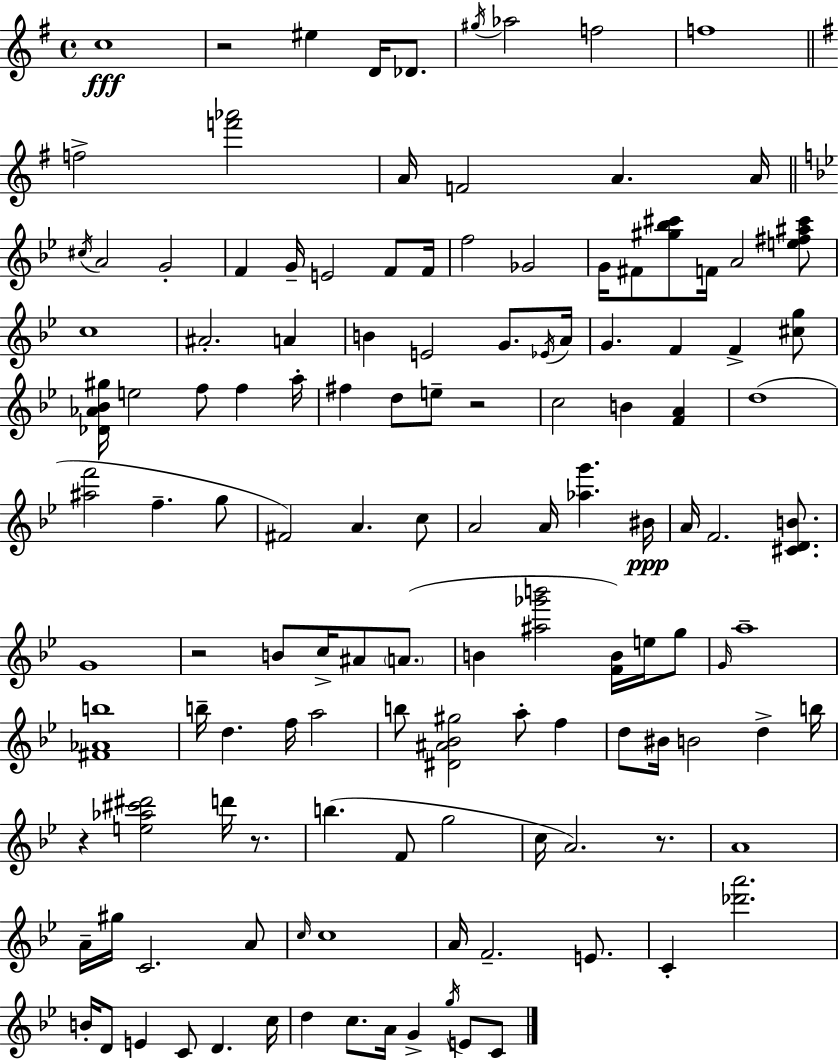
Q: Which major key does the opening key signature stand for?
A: G major